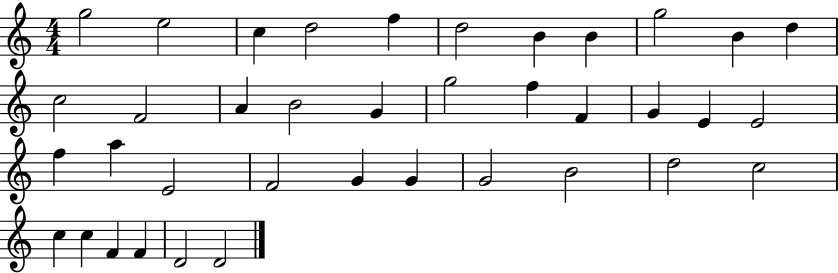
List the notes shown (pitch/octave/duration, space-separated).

G5/h E5/h C5/q D5/h F5/q D5/h B4/q B4/q G5/h B4/q D5/q C5/h F4/h A4/q B4/h G4/q G5/h F5/q F4/q G4/q E4/q E4/h F5/q A5/q E4/h F4/h G4/q G4/q G4/h B4/h D5/h C5/h C5/q C5/q F4/q F4/q D4/h D4/h